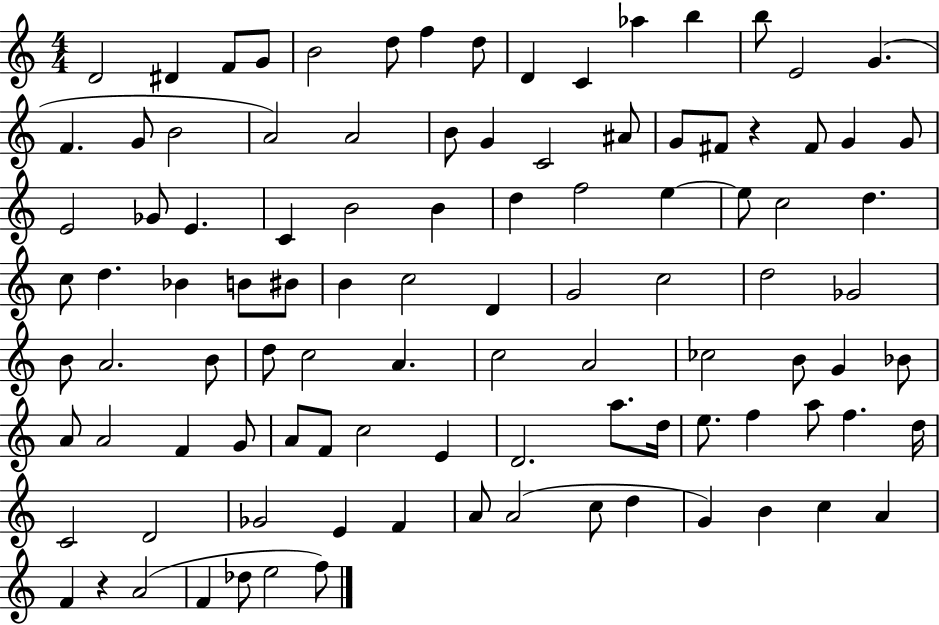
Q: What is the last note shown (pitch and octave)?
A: F5